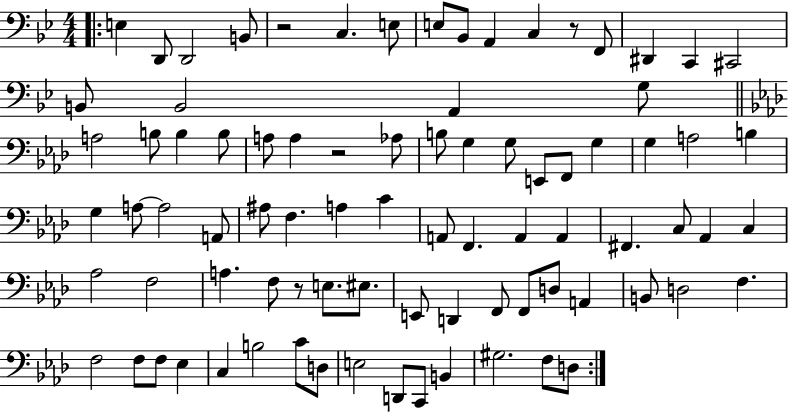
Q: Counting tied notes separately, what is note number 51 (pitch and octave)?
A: Ab3